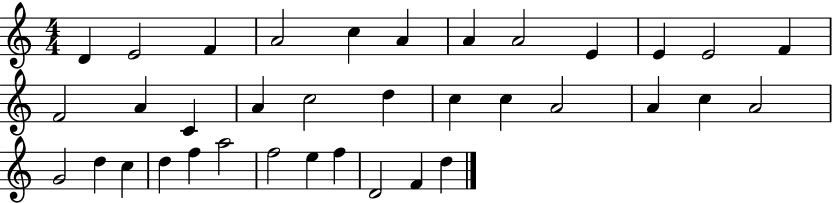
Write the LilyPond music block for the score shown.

{
  \clef treble
  \numericTimeSignature
  \time 4/4
  \key c \major
  d'4 e'2 f'4 | a'2 c''4 a'4 | a'4 a'2 e'4 | e'4 e'2 f'4 | \break f'2 a'4 c'4 | a'4 c''2 d''4 | c''4 c''4 a'2 | a'4 c''4 a'2 | \break g'2 d''4 c''4 | d''4 f''4 a''2 | f''2 e''4 f''4 | d'2 f'4 d''4 | \break \bar "|."
}